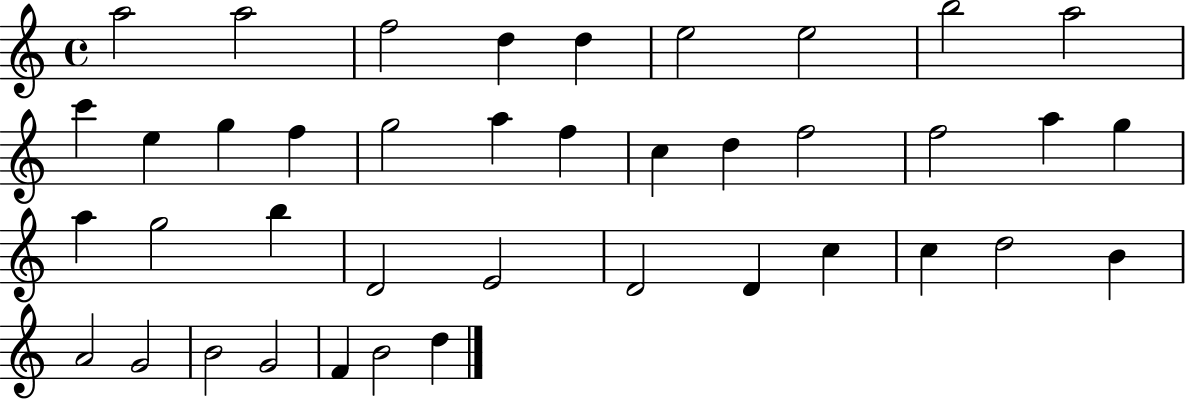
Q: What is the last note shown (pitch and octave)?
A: D5